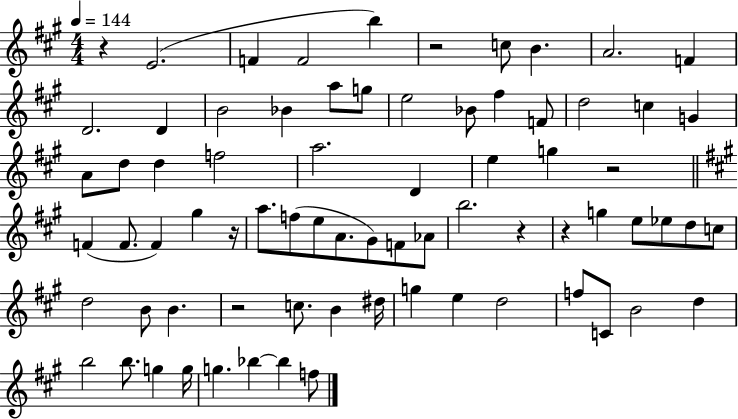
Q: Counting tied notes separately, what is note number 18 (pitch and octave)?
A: F4